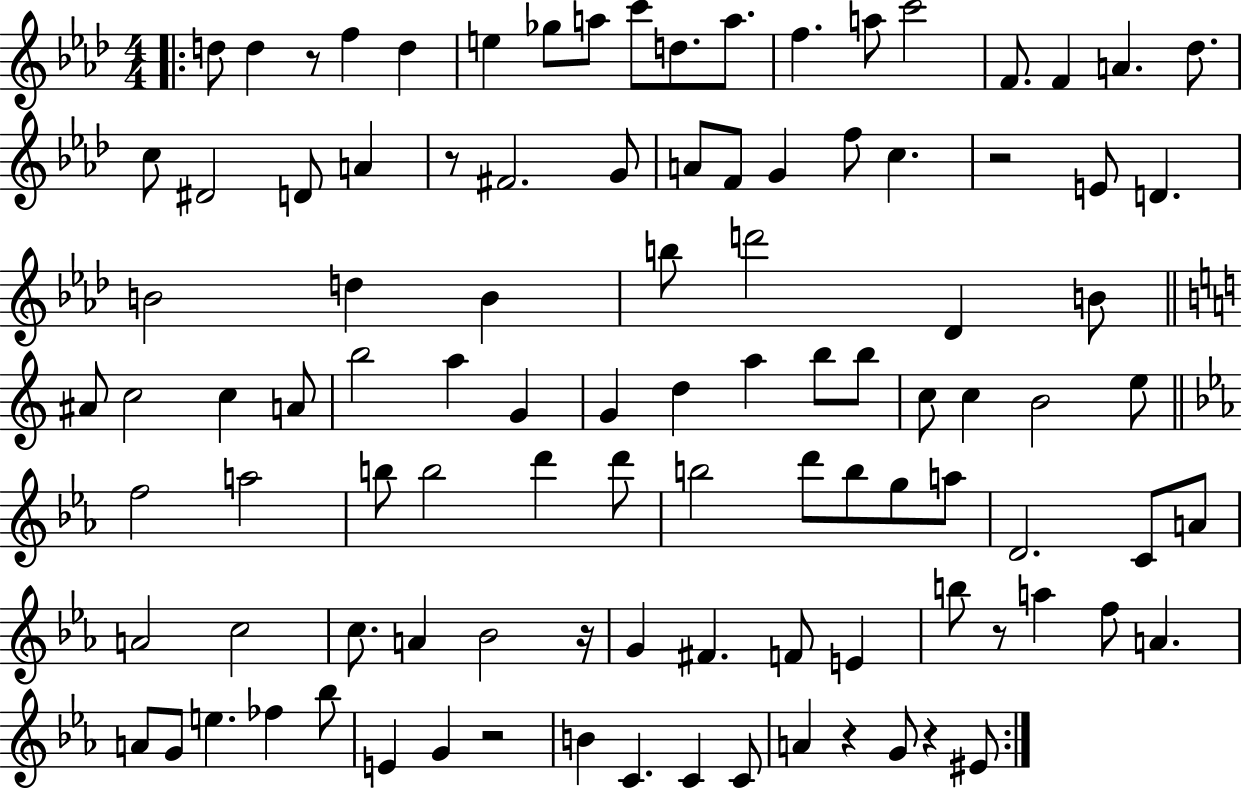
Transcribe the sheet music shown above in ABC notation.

X:1
T:
M:4/4
L:1/8
K:Ab
|: =d =d2 z f2 =d2 | =e2 _g =a c' =d3/2 =a3/2 | f3 =a c'4 | F3/2 F2 =A3 d3/2 |
c ^D4 =D =A2 | z ^F6 G | =A F G2 f c3 | z4 =E =D3 |
=B4 =d2 =B2 | =b =d'4 _D2 =B ||
K:Am
^A c4 c2 =A | b4 a2 G2 | G2 d2 a2 b b | c c2 B4 e ||
K:Cm
f4 =a4 | =b =b4 d'2 d' | =b4 d' =b g =a | D6 C =A |
=A4 c4 | c3/2 =A2 B4 z/2 | G2 ^F3 =F =E2 | =b z =a2 f =A3 |
=A G =e3 _f2 b | =E2 G2 z4 | =B2 C3 C2 C | =A2 z2 G z2 ^E :|